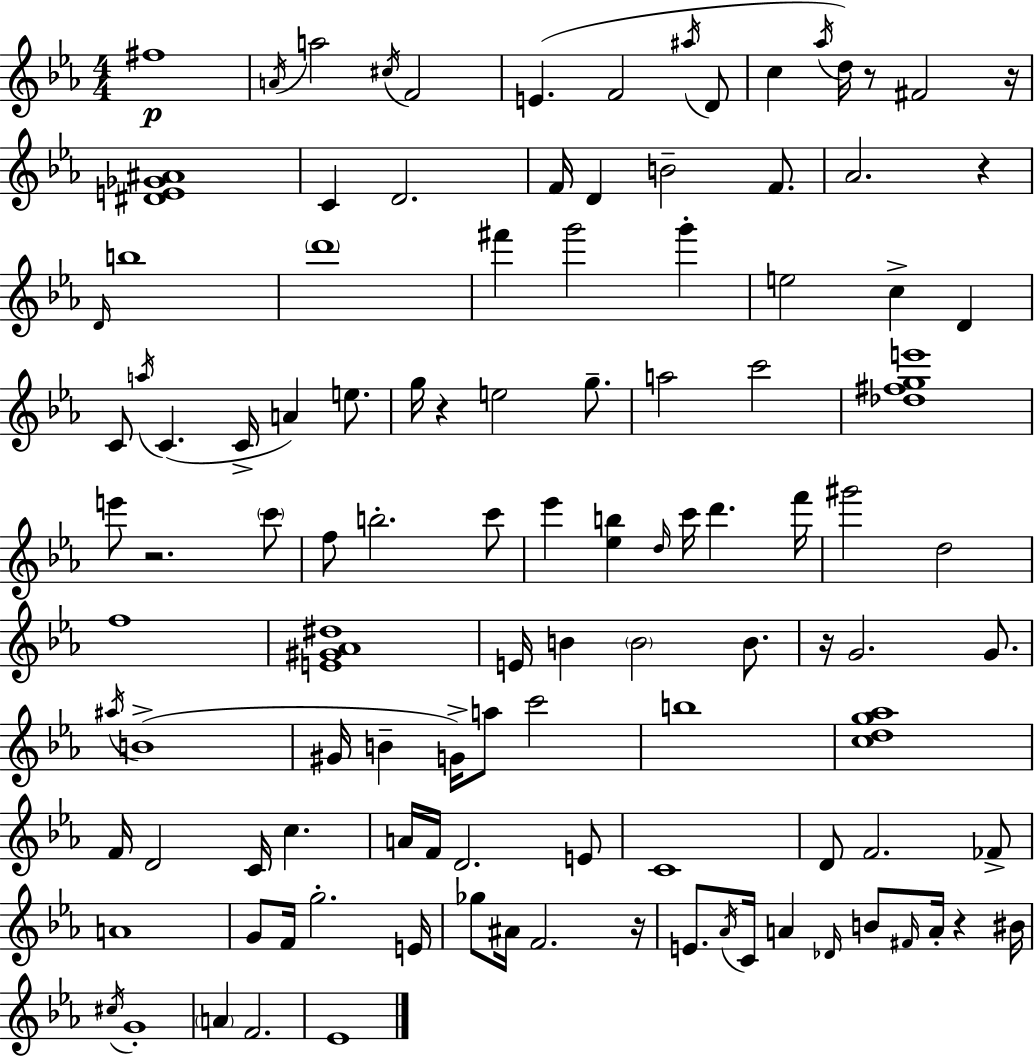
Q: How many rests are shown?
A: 8